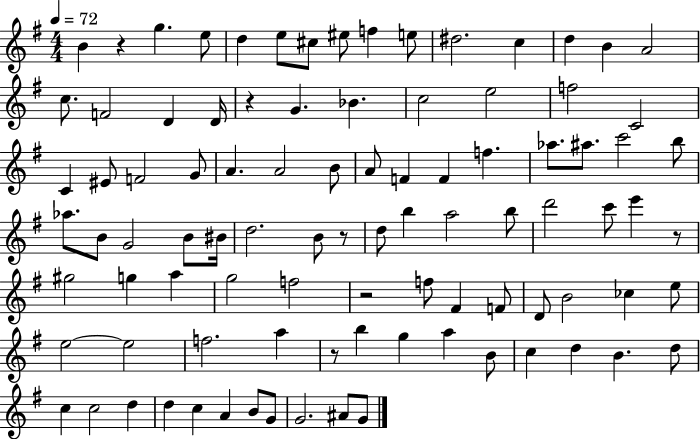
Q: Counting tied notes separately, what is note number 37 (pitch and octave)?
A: A#5